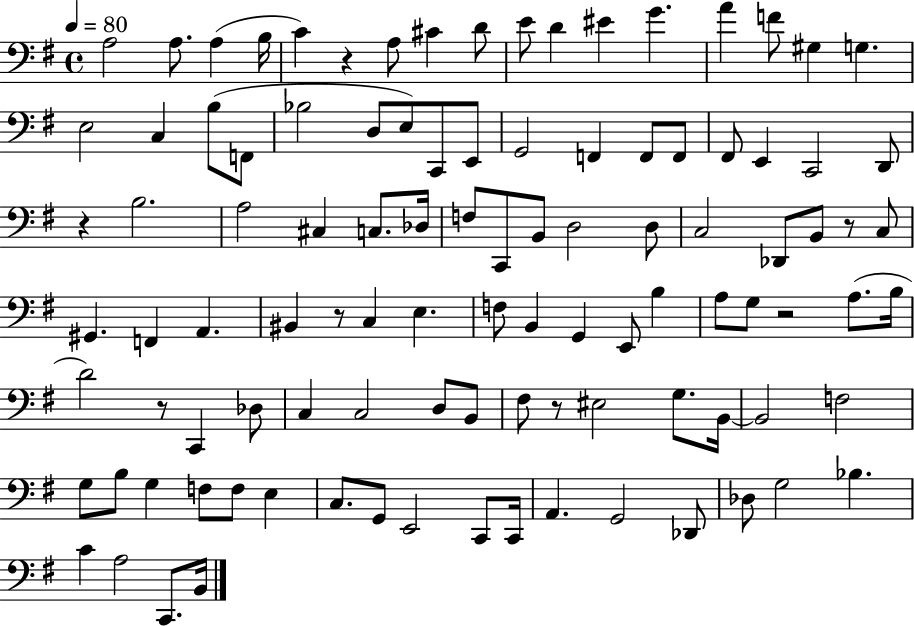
{
  \clef bass
  \time 4/4
  \defaultTimeSignature
  \key g \major
  \tempo 4 = 80
  a2 a8. a4( b16 | c'4) r4 a8 cis'4 d'8 | e'8 d'4 eis'4 g'4. | a'4 f'8 gis4 g4. | \break e2 c4 b8( f,8 | bes2 d8 e8) c,8 e,8 | g,2 f,4 f,8 f,8 | fis,8 e,4 c,2 d,8 | \break r4 b2. | a2 cis4 c8. des16 | f8 c,8 b,8 d2 d8 | c2 des,8 b,8 r8 c8 | \break gis,4. f,4 a,4. | bis,4 r8 c4 e4. | f8 b,4 g,4 e,8 b4 | a8 g8 r2 a8.( b16 | \break d'2) r8 c,4 des8 | c4 c2 d8 b,8 | fis8 r8 eis2 g8. b,16~ | b,2 f2 | \break g8 b8 g4 f8 f8 e4 | c8. g,8 e,2 c,8 c,16 | a,4. g,2 des,8 | des8 g2 bes4. | \break c'4 a2 c,8. b,16 | \bar "|."
}